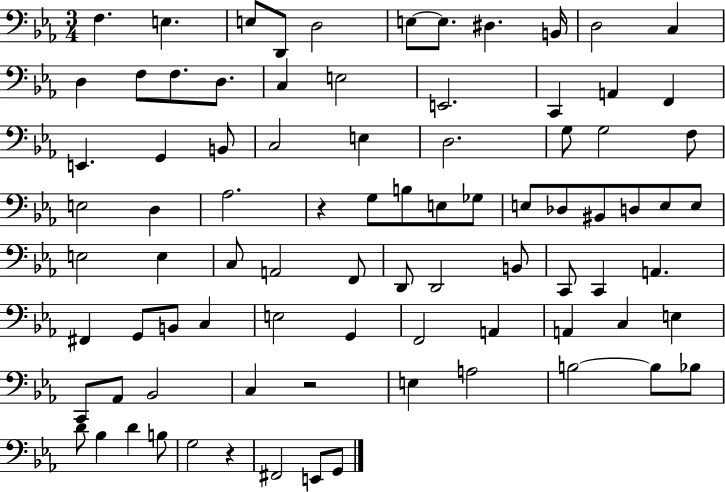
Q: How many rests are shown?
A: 3